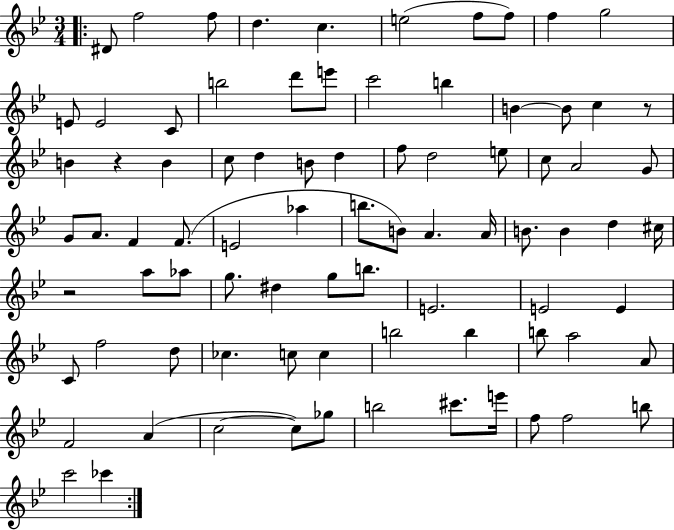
D#4/e F5/h F5/e D5/q. C5/q. E5/h F5/e F5/e F5/q G5/h E4/e E4/h C4/e B5/h D6/e E6/e C6/h B5/q B4/q B4/e C5/q R/e B4/q R/q B4/q C5/e D5/q B4/e D5/q F5/e D5/h E5/e C5/e A4/h G4/e G4/e A4/e. F4/q F4/e. E4/h Ab5/q B5/e. B4/e A4/q. A4/s B4/e. B4/q D5/q C#5/s R/h A5/e Ab5/e G5/e. D#5/q G5/e B5/e. E4/h. E4/h E4/q C4/e F5/h D5/e Cb5/q. C5/e C5/q B5/h B5/q B5/e A5/h A4/e F4/h A4/q C5/h C5/e Gb5/e B5/h C#6/e. E6/s F5/e F5/h B5/e C6/h Cb6/q